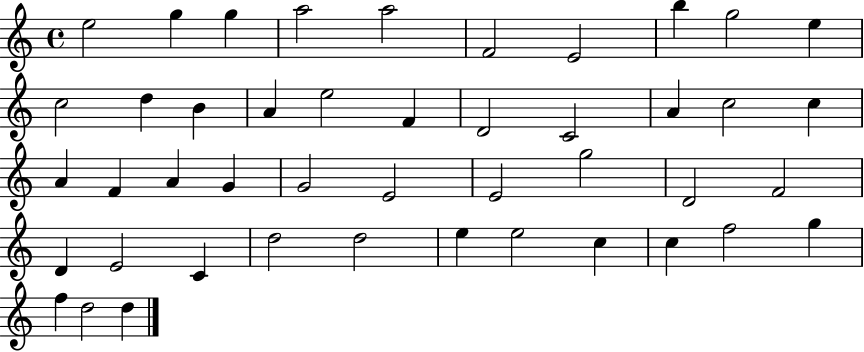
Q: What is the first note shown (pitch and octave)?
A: E5